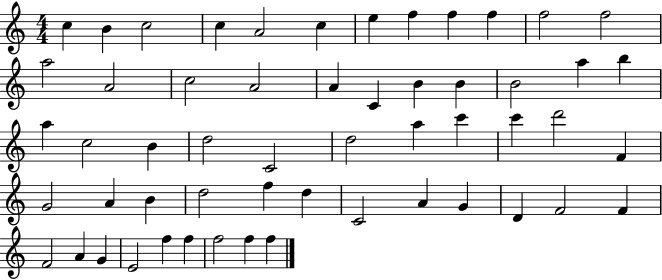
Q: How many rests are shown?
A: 0